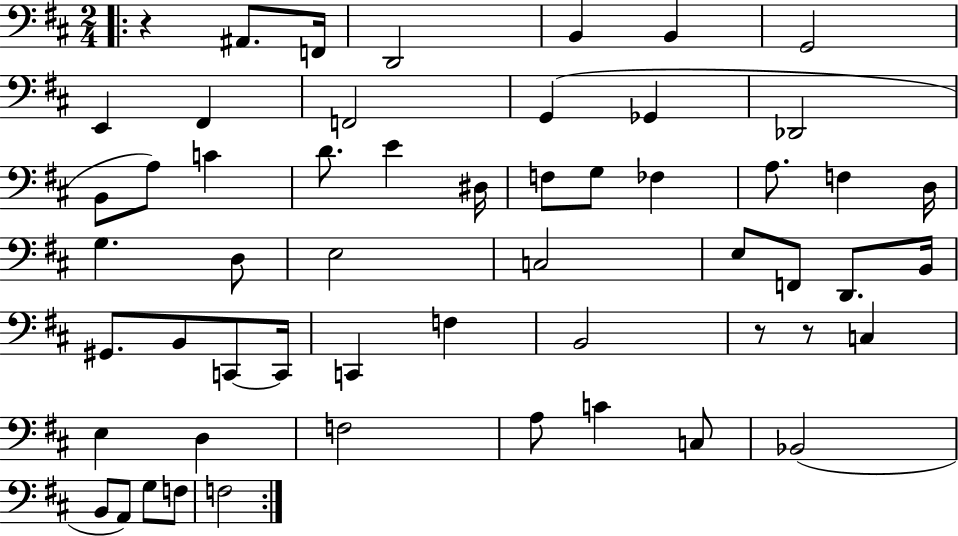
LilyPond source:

{
  \clef bass
  \numericTimeSignature
  \time 2/4
  \key d \major
  \repeat volta 2 { \bar ".|:" r4 ais,8. f,16 | d,2 | b,4 b,4 | g,2 | \break e,4 fis,4 | f,2 | g,4( ges,4 | des,2 | \break b,8 a8) c'4 | d'8. e'4 dis16 | f8 g8 fes4 | a8. f4 d16 | \break g4. d8 | e2 | c2 | e8 f,8 d,8. b,16 | \break gis,8. b,8 c,8~ c,16 | c,4 f4 | b,2 | r8 r8 c4 | \break e4 d4 | f2 | a8 c'4 c8 | bes,2( | \break b,8 a,8) g8 f8 | f2 | }
}